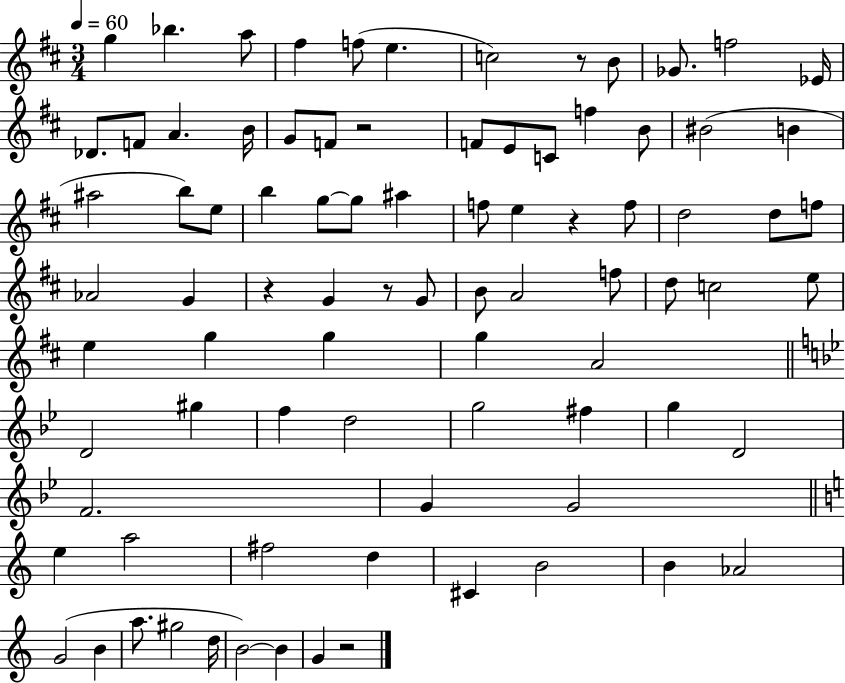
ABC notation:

X:1
T:
M:3/4
L:1/8
Q:1/4=60
K:D
g2 _b3 a | f2 (=f e3 | =c4) z B | _G3/2 =f4 _E/2 |
_D3/2 =F A3 B/2 | G =F z4 | =F E =C =f2 B | (^B4 =B2 |
^a4 b) e | b2 g- g ^a2 | =f e2 z2 =f | d4 d =f |
_A4 G2 | z2 G2 z G | B A4 =f | d =c4 e |
e2 g2 g2 | g2 A4 ||
K:Bb
D4 ^g2 | f2 d4 | g4 ^f2 | g2 D4 |
F6 | G2 G4 ||
K:C
e2 a4 | ^f4 d2 | ^C2 B4 | B2 _A4 |
(G4 B2 | a3/2 ^g4 d/2 | B4-) B2 | G2 z4 |]